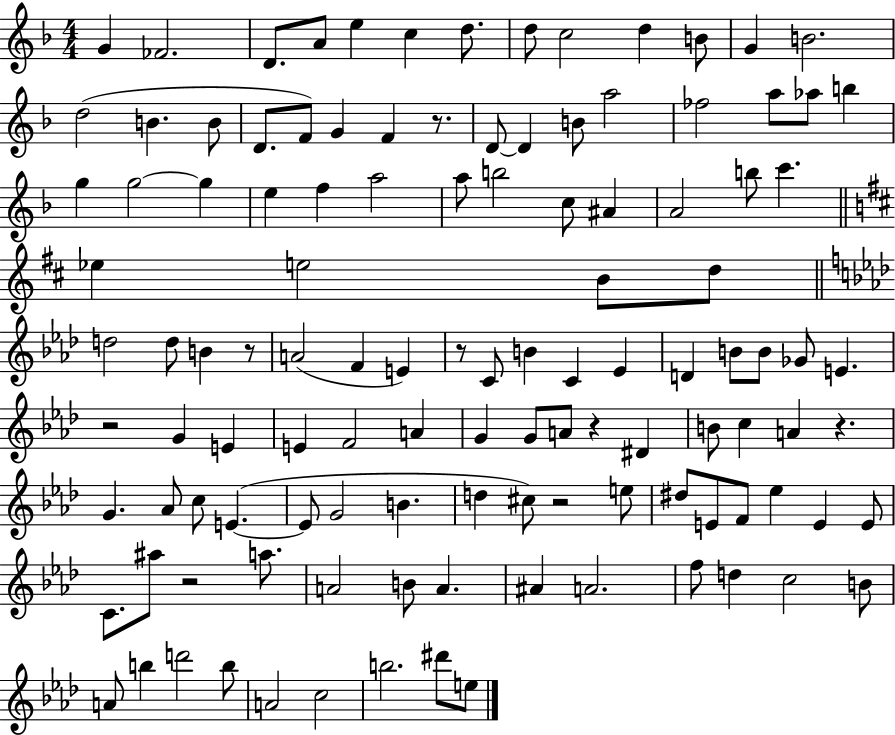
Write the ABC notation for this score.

X:1
T:
M:4/4
L:1/8
K:F
G2 _F6 | D3/2 A e2 c2 d3/2 | d c4 d2 =B | G2 =B6 |
(d4 =B3 =B | D3/2 F) G2 F2 z3/2 | D- D2 =B a4 | _f4 a _a =b2 |
g2 g4- g2 | e2 f2 a4 | a =b4 c ^A2 | A4 =b c'3 ||
K:Bm
_e2 =e4 B d ||
K:Ab
=d4 =d =B2 z | (=A4 F2 =E2) | z C =B2 C2 E2 | =D2 =B =B _G =E3 |
z4 G2 =E2 | =E2 F4 =A2 | G2 G =A z2 ^D2 | =B c2 =A2 z3 |
G3 A c (=E3- | =E G4 =B3 | =d2 ^c) z4 =e | ^d =E F _e2 =E2 =E |
C3/2 ^a z4 =a3/2 | =A4 =B =A3 | ^A2 =A6 | f =d2 c4 =B |
=A =b2 =d'4 =b | =A4 c4 | =b6 ^d' =e |]